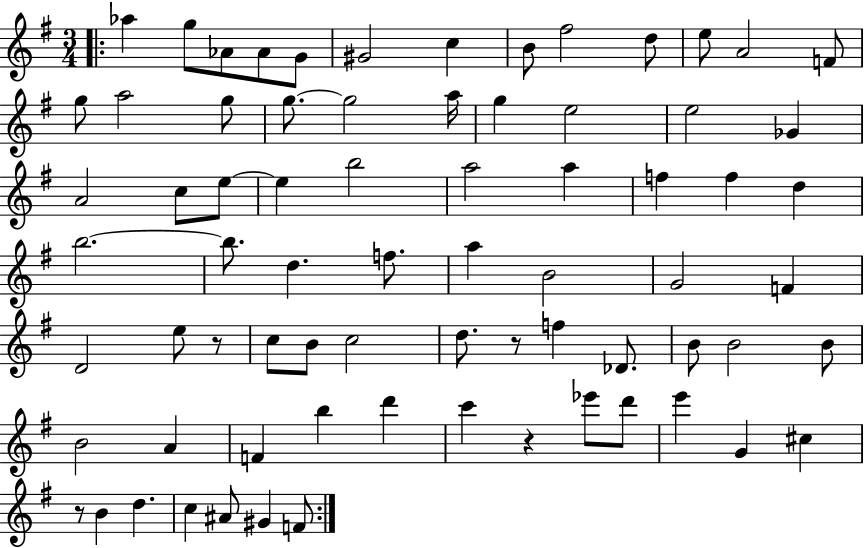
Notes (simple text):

Ab5/q G5/e Ab4/e Ab4/e G4/e G#4/h C5/q B4/e F#5/h D5/e E5/e A4/h F4/e G5/e A5/h G5/e G5/e. G5/h A5/s G5/q E5/h E5/h Gb4/q A4/h C5/e E5/e E5/q B5/h A5/h A5/q F5/q F5/q D5/q B5/h. B5/e. D5/q. F5/e. A5/q B4/h G4/h F4/q D4/h E5/e R/e C5/e B4/e C5/h D5/e. R/e F5/q Db4/e. B4/e B4/h B4/e B4/h A4/q F4/q B5/q D6/q C6/q R/q Eb6/e D6/e E6/q G4/q C#5/q R/e B4/q D5/q. C5/q A#4/e G#4/q F4/e